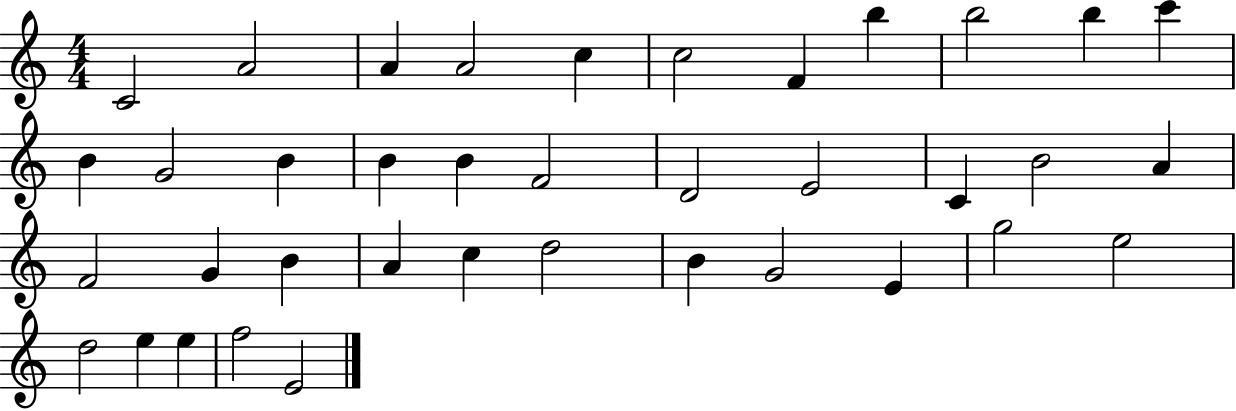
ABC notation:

X:1
T:
M:4/4
L:1/8
K:C
C4 A4 | A2 A4 c2 | c4 F2 b2 | b4 b2 c'2 |
B2 G4 B2 | B2 B2 F4 | D4 E4 | C2 B4 A2 |
F4 G2 B2 | A2 c2 d4 | B2 G4 E2 | g4 e4 |
d4 e2 e2 | f4 E4 |]